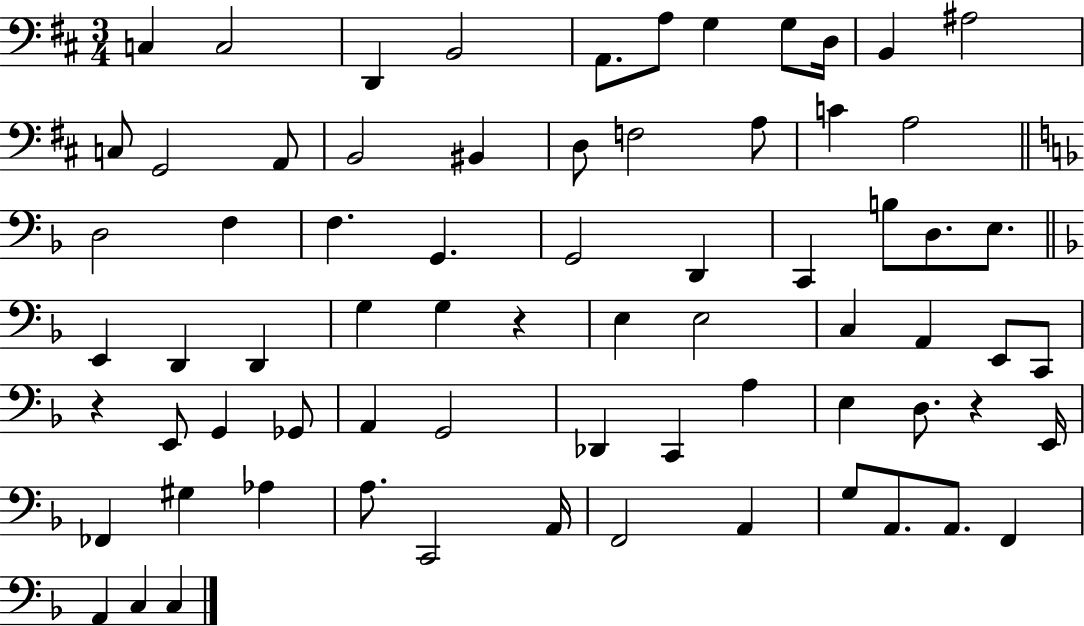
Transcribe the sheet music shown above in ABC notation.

X:1
T:
M:3/4
L:1/8
K:D clef=bass
=C,2 =C,4 | D,,2 B,,4 | A,,3/2 A, G,2 G, D,/2 | B,,2 ^A,4 |
=C, G,,4 A,, | B,,4 ^B,,2 | D, =F,4 A, | =C2 A,4 ||
K:Dm clef=bass
D,4 F,2 | F,3 G,,3 | G,,4 D,,2 | C,,2 =B, D,3/2 E,3/2 ||
K:Dm clef=bass
E,,2 D,,2 D,,2 | G,2 G,2 z2 | E,2 E,4 | C,2 A,,2 E,, C,, |
z2 E,, G,,2 _G,, | A,,2 G,,4 | _D,,2 C,,2 A,2 | E,2 D,3/2 z2 E,,/2 |
_F,,2 ^G,2 _A,2 | A,3/2 C,,4 A,,/2 | F,,4 A,,2 | G, A,,3/2 A,,3/2 F,,2 |
A,,2 C,2 C,2 |]